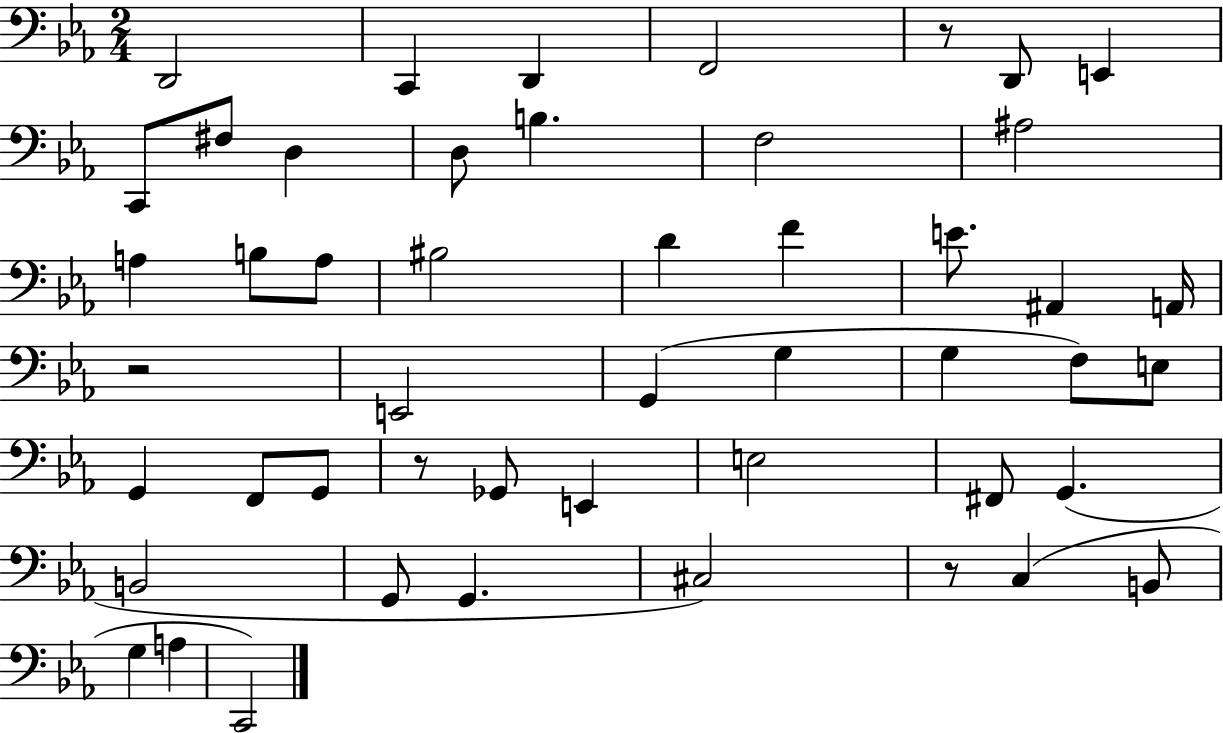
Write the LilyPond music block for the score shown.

{
  \clef bass
  \numericTimeSignature
  \time 2/4
  \key ees \major
  d,2 | c,4 d,4 | f,2 | r8 d,8 e,4 | \break c,8 fis8 d4 | d8 b4. | f2 | ais2 | \break a4 b8 a8 | bis2 | d'4 f'4 | e'8. ais,4 a,16 | \break r2 | e,2 | g,4( g4 | g4 f8) e8 | \break g,4 f,8 g,8 | r8 ges,8 e,4 | e2 | fis,8 g,4.( | \break b,2 | g,8 g,4. | cis2) | r8 c4( b,8 | \break g4 a4 | c,2) | \bar "|."
}